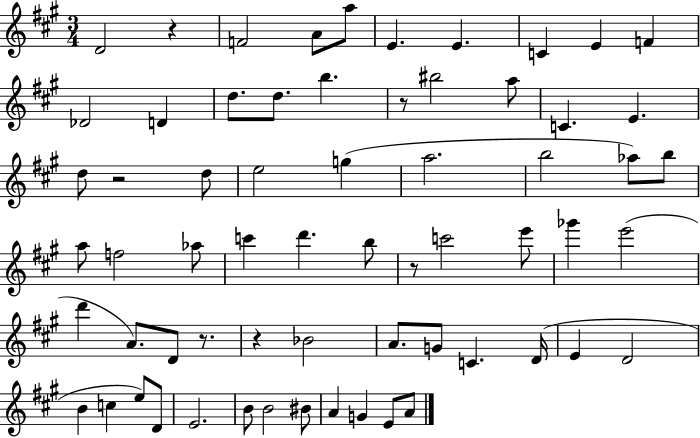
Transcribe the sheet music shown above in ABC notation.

X:1
T:
M:3/4
L:1/8
K:A
D4 z2 | =F4 A a | E3 E3 | =C2 E2 =F2 |
_D4 =D2 | d3/2 d3/2 b3 | z ^b4 a | =C3 E3 |
d z4 d | e4 (=g2 | a6 | b4 _a) b |
a =f4 _a | =c'2 d'3 b | z =c'4 e' | _g'2 (e'4 |
d'2 A3/2) D z3/2 | z2 _B4 | A3/2 =G =C3 (D/2 | E2 D4 |
B2 =c2 e) D | E6 | B B4 ^B | A2 =G2 E A |]